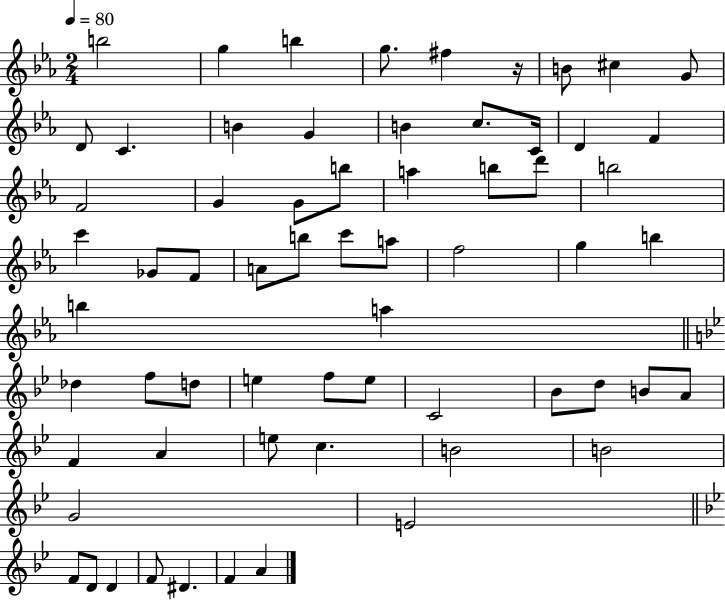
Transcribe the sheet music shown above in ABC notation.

X:1
T:
M:2/4
L:1/8
Q:1/4=80
K:Eb
=b4 | g2 =b2 | g3/2 ^f2 z/2 | =B ^c2 G |
D C3 | =B2 G2 | =B2 c3/2 C/2 | D2 F2 |
F4 | G2 G =b | =a2 =b d' | =b4 |
c'2 _G F | =A =b c' =a | f4 | g2 =b2 |
=b2 =a2 ||
K:Gm
_d2 f =d | =e2 f =e | C4 | B d =B A |
F2 A2 | =e c3 | =B4 | =B4 |
G4 | =E4 ||
K:Bb
F D D2 | F ^D3 | F2 A2 |]